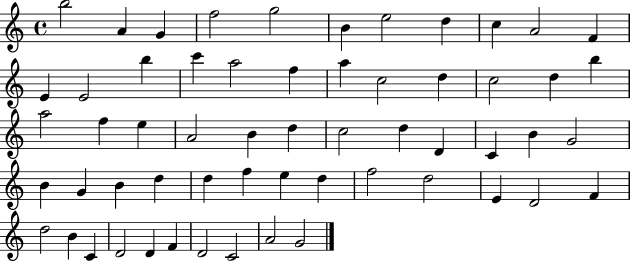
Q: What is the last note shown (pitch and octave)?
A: G4